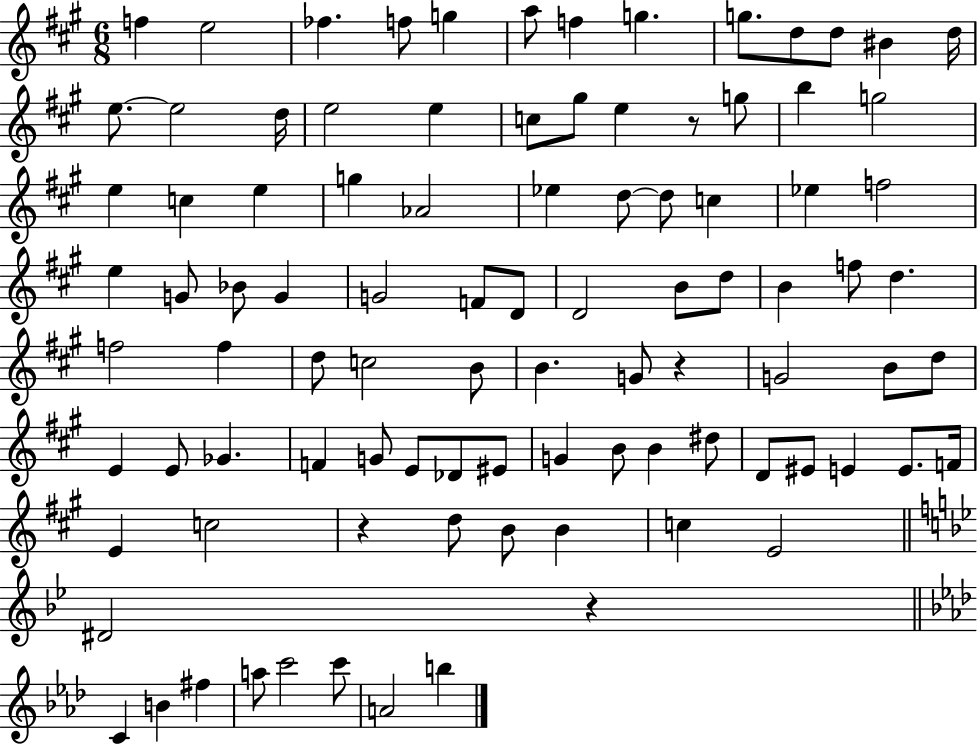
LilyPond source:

{
  \clef treble
  \numericTimeSignature
  \time 6/8
  \key a \major
  f''4 e''2 | fes''4. f''8 g''4 | a''8 f''4 g''4. | g''8. d''8 d''8 bis'4 d''16 | \break e''8.~ e''2 d''16 | e''2 e''4 | c''8 gis''8 e''4 r8 g''8 | b''4 g''2 | \break e''4 c''4 e''4 | g''4 aes'2 | ees''4 d''8~ d''8 c''4 | ees''4 f''2 | \break e''4 g'8 bes'8 g'4 | g'2 f'8 d'8 | d'2 b'8 d''8 | b'4 f''8 d''4. | \break f''2 f''4 | d''8 c''2 b'8 | b'4. g'8 r4 | g'2 b'8 d''8 | \break e'4 e'8 ges'4. | f'4 g'8 e'8 des'8 eis'8 | g'4 b'8 b'4 dis''8 | d'8 eis'8 e'4 e'8. f'16 | \break e'4 c''2 | r4 d''8 b'8 b'4 | c''4 e'2 | \bar "||" \break \key bes \major dis'2 r4 | \bar "||" \break \key aes \major c'4 b'4 fis''4 | a''8 c'''2 c'''8 | a'2 b''4 | \bar "|."
}